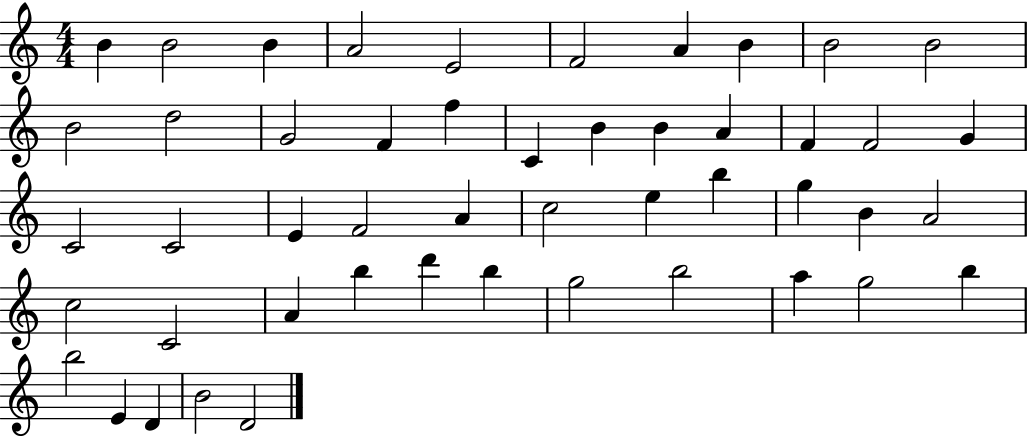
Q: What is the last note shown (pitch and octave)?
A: D4